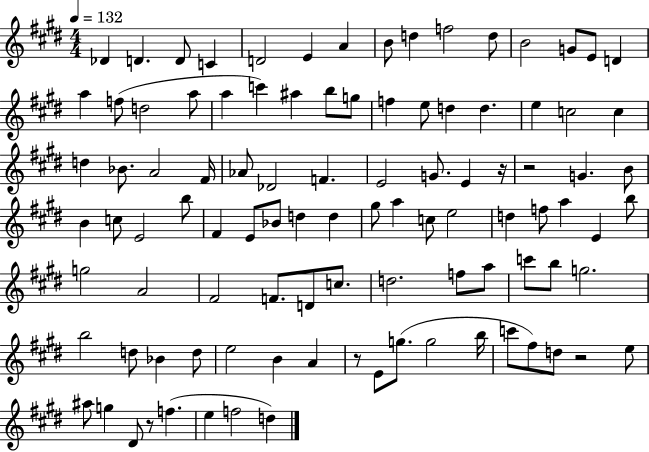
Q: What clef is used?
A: treble